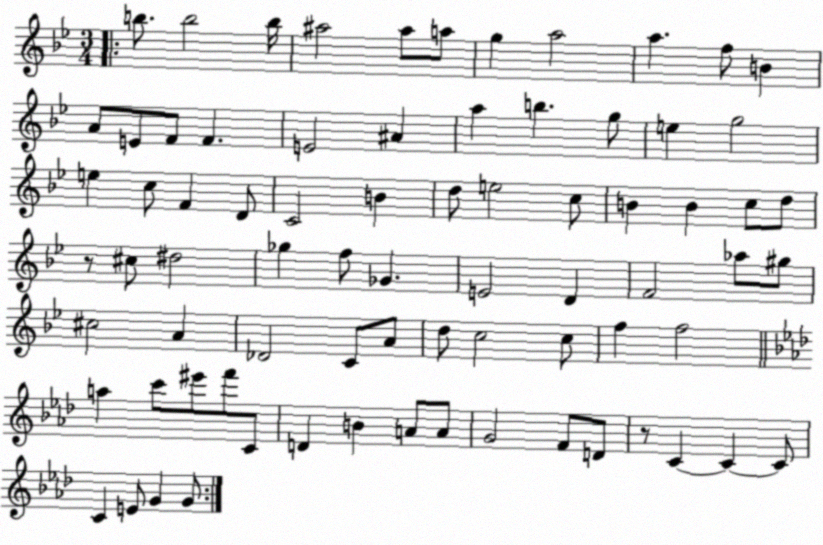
X:1
T:
M:3/4
L:1/8
K:Bb
|: =b3/2 =b4 =b/2 | ^a4 ^a =a | g2 a4 | a3 f =B2 |
A =E F F3 | =E4 ^A2 | a2 =b3 g | =e2 g4 |
=e2 c F2 D | C4 =B2 | d =e4 c | =B2 =B2 c d |
z ^c ^d4 | _g2 f _G3 | =E4 D2 | F4 _a ^g |
^c4 A2 | _D4 C A | d c4 c | f2 f4 ||
K:Ab
=a2 c' ^e' f' C | =D2 =B2 =A =A | G4 F =D | z C2- C2- C |
C2 =E G2 G :|